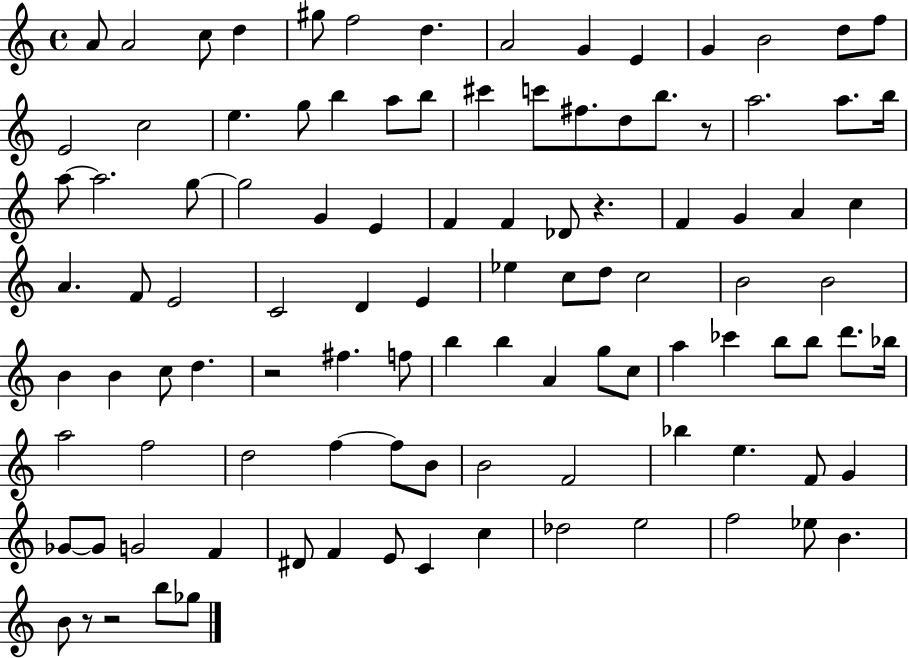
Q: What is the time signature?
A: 4/4